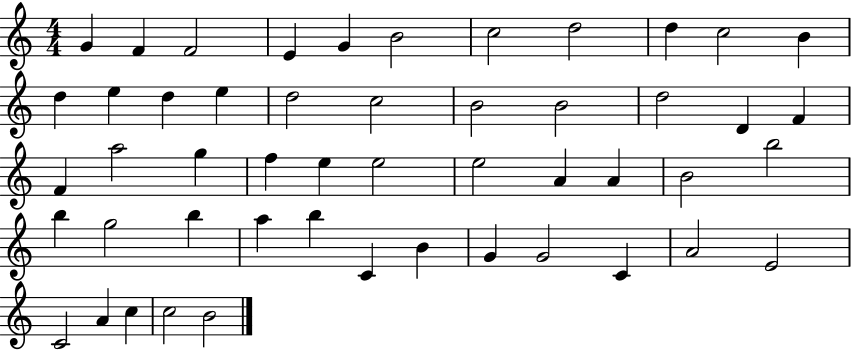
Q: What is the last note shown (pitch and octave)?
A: B4